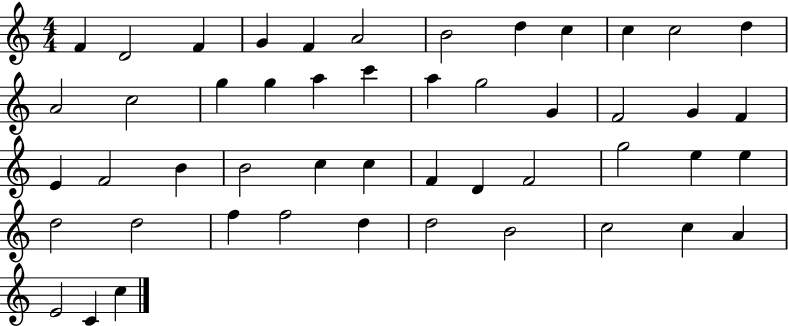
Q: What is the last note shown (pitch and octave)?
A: C5